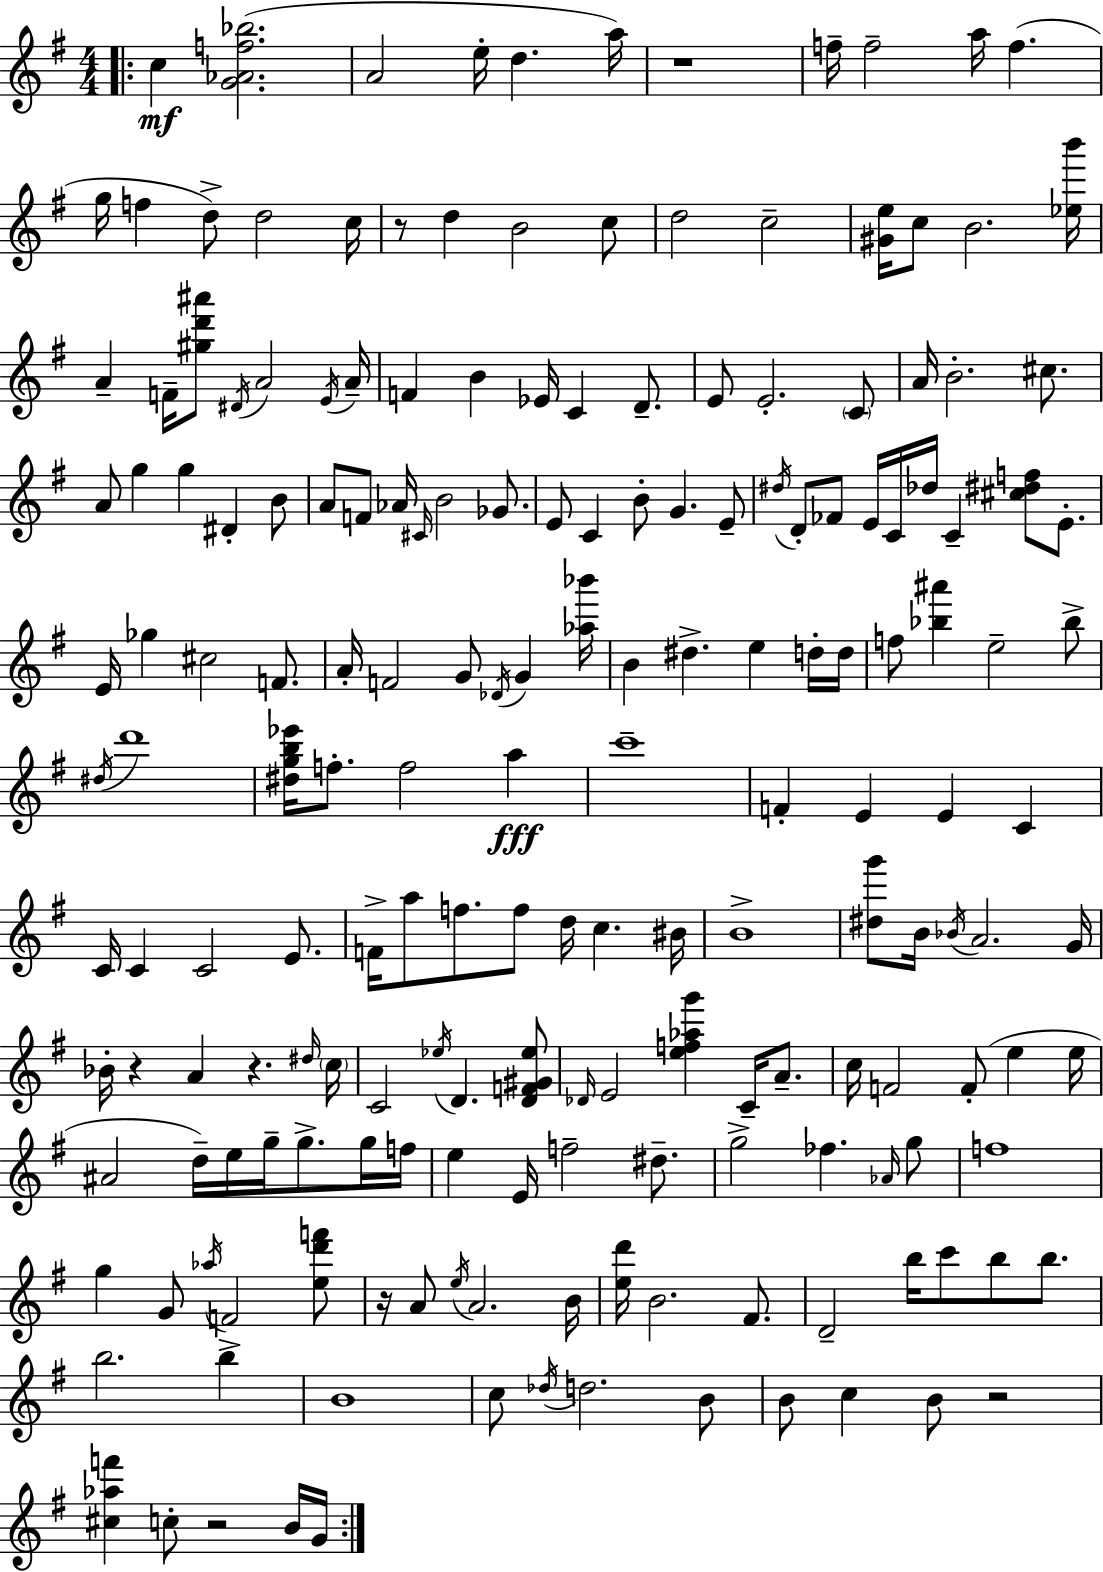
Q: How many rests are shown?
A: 7